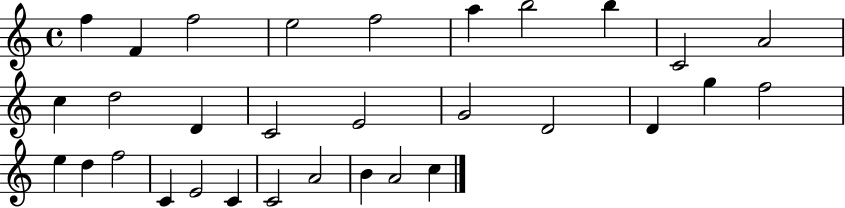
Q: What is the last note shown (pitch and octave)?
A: C5